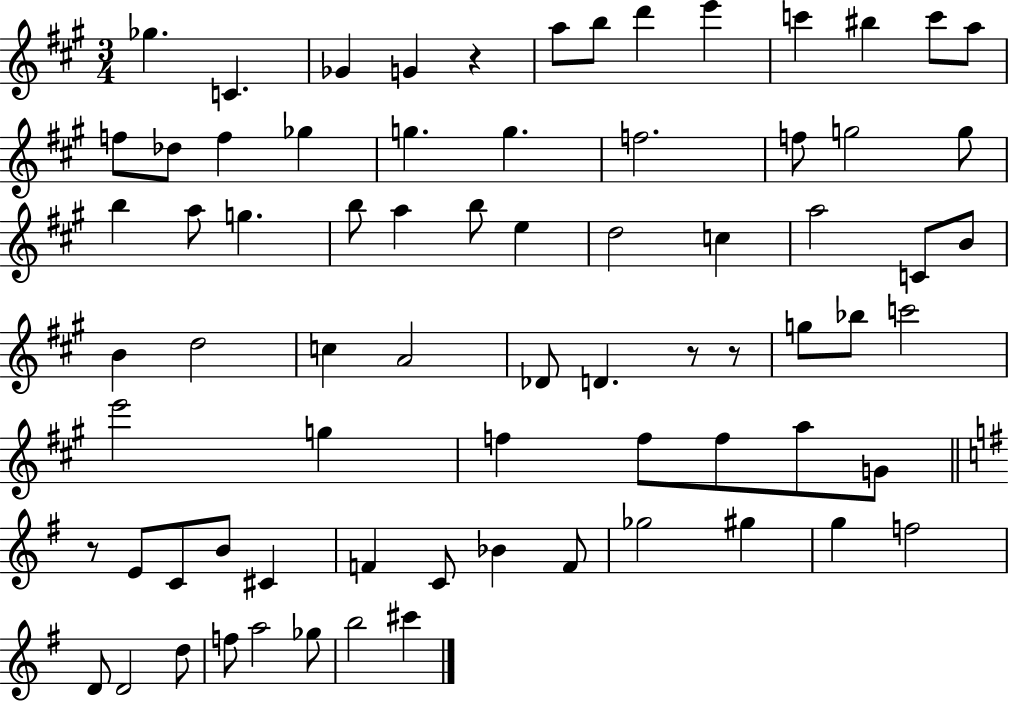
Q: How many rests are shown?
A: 4